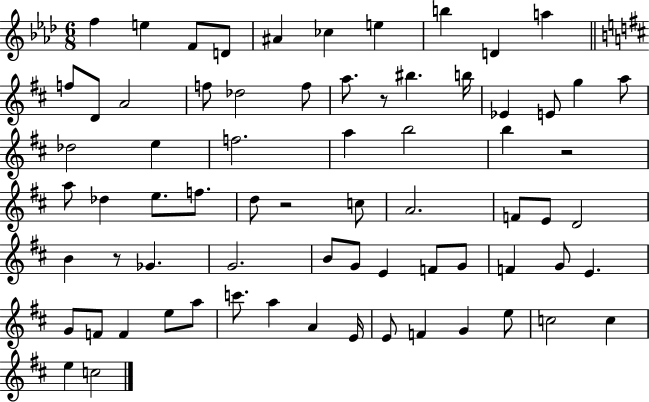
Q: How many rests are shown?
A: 4